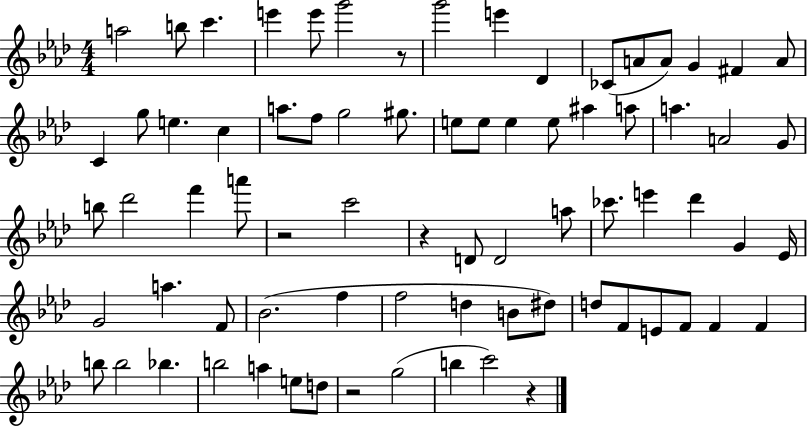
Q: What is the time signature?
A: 4/4